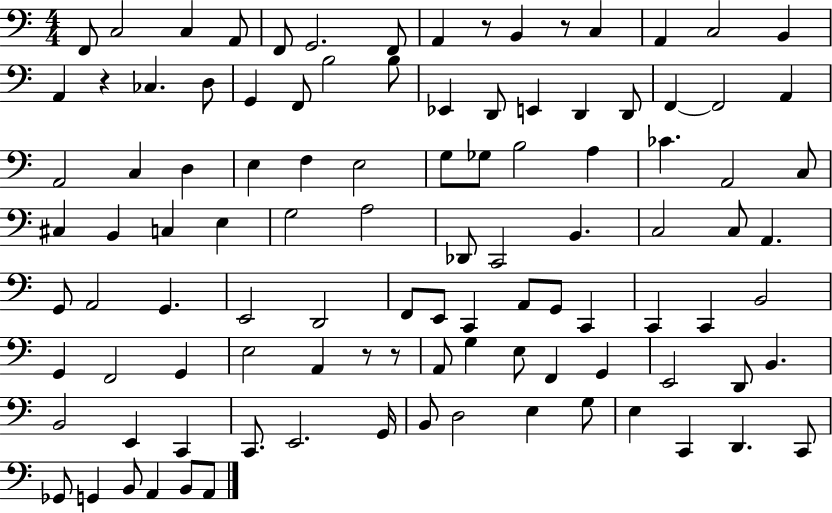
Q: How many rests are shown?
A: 5